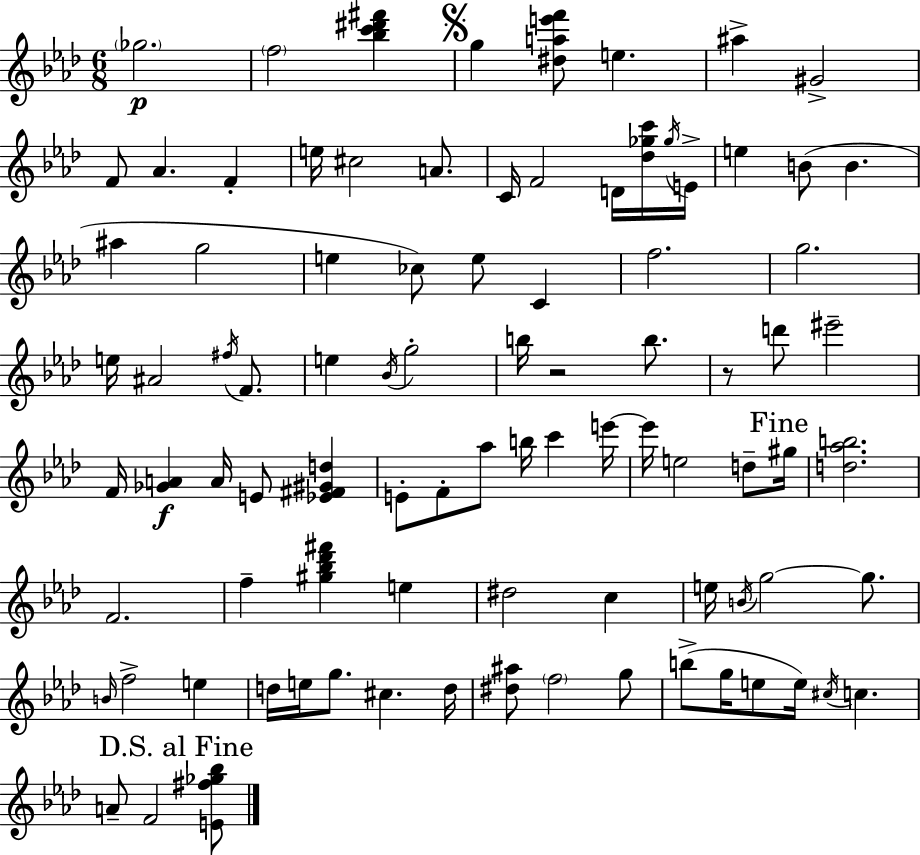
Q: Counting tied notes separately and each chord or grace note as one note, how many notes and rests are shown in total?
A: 90